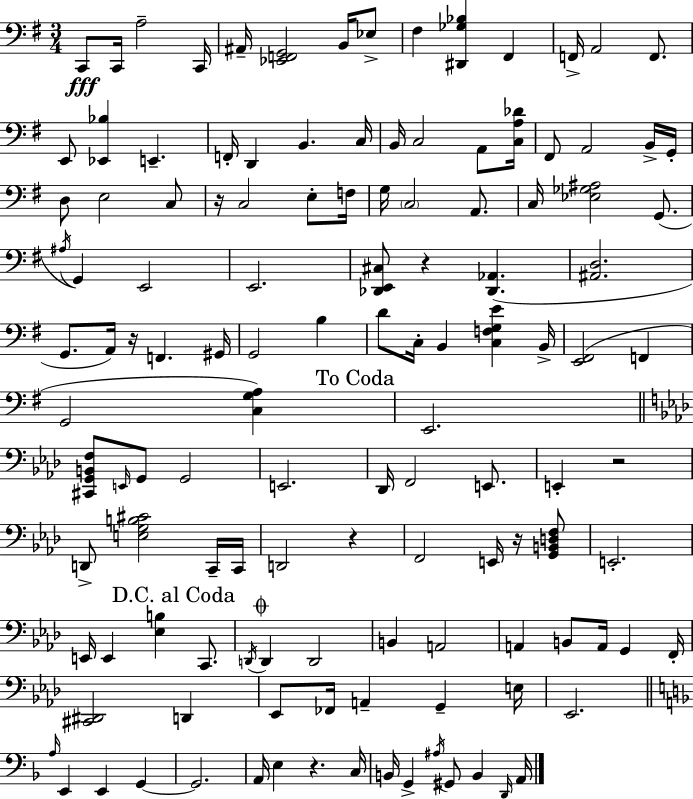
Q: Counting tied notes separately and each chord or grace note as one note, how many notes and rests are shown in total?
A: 126